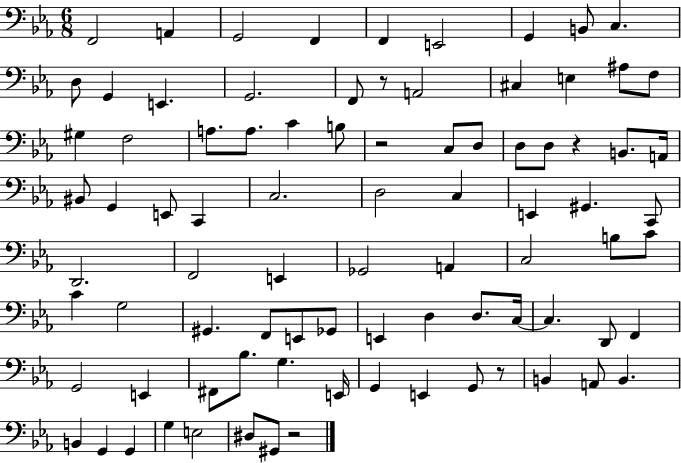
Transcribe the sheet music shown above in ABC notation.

X:1
T:
M:6/8
L:1/8
K:Eb clef=bass
F,,4 =A,,2 | G,,4 F,,2 | F,,2 =E,,4 | G,,2 =B,, C,3 |
D, G,,2 =E,,3 | G,,6 | F,, z =A,,4 | ^C,2 =E,2 ^A, F, |
^G,2 F,4 | =A,3/2 =A,3/2 C2 =B, | z4 C, D, | D, D, z2 =B,,3/2 =A,,/2 |
^B,, G,,2 =E,, C,,2 | C,6 | D,4 C,2 | =E,,2 ^G,,3 C,, |
D,,6 | F,,4 =E,,2 | _G,,4 =A,,2 | C,4 =B, C |
C2 G,4 | ^G,,3 F,, =E,, _G,, | =E,,2 D,2 D,3/2 C,/2- | C,3 D,, F,,2 |
G,,4 =E,,2 | ^F,, B,3/2 G,3 =E,,/2 | G,,2 =E,,2 G,, z | =B,,2 =A,, =B,,3 |
=B,,2 G,,2 G,,2 | G,2 =E,4 | ^D, ^G,, z4 |]